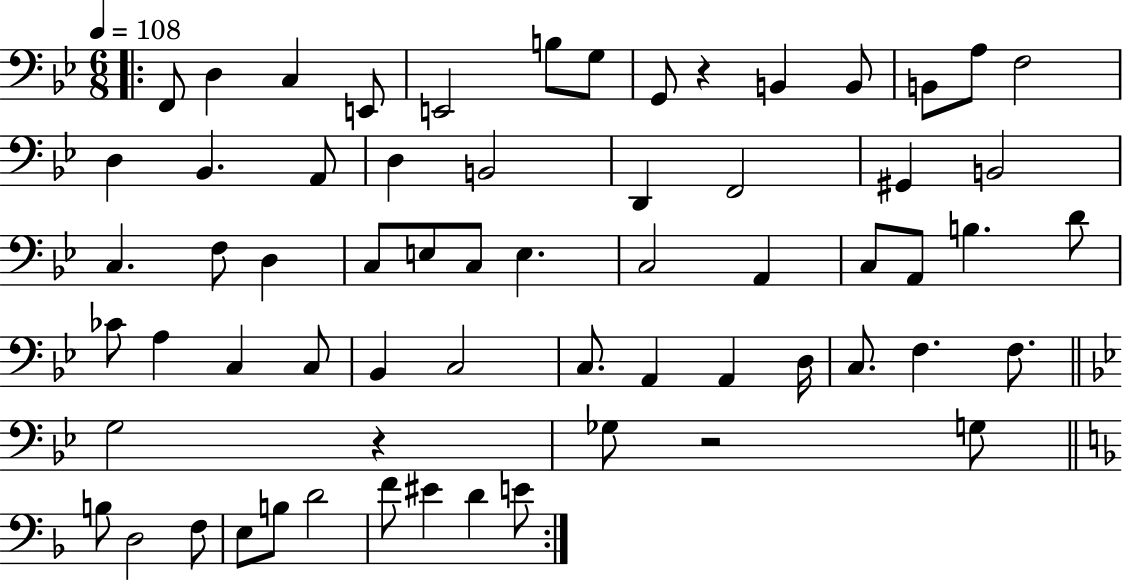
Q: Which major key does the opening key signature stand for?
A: Bb major